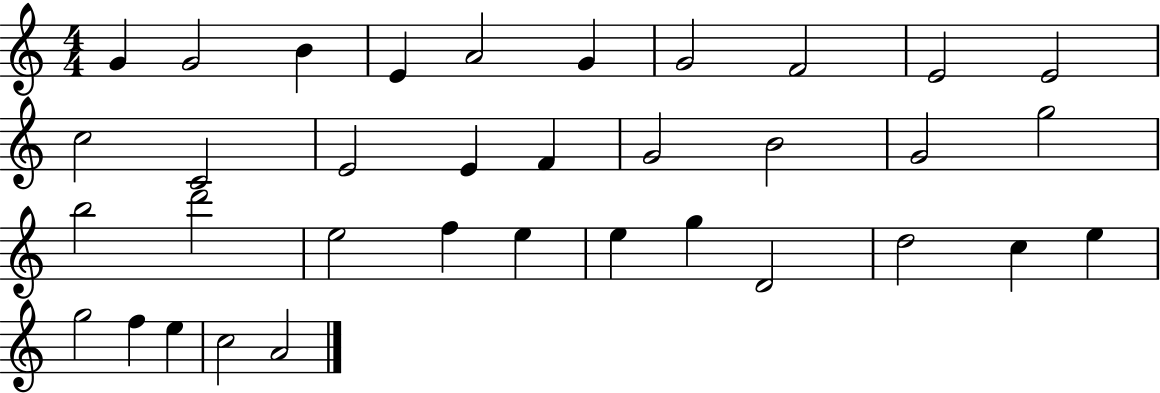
{
  \clef treble
  \numericTimeSignature
  \time 4/4
  \key c \major
  g'4 g'2 b'4 | e'4 a'2 g'4 | g'2 f'2 | e'2 e'2 | \break c''2 c'2 | e'2 e'4 f'4 | g'2 b'2 | g'2 g''2 | \break b''2 d'''2 | e''2 f''4 e''4 | e''4 g''4 d'2 | d''2 c''4 e''4 | \break g''2 f''4 e''4 | c''2 a'2 | \bar "|."
}